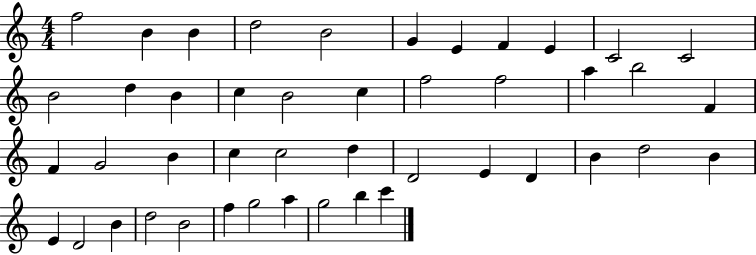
{
  \clef treble
  \numericTimeSignature
  \time 4/4
  \key c \major
  f''2 b'4 b'4 | d''2 b'2 | g'4 e'4 f'4 e'4 | c'2 c'2 | \break b'2 d''4 b'4 | c''4 b'2 c''4 | f''2 f''2 | a''4 b''2 f'4 | \break f'4 g'2 b'4 | c''4 c''2 d''4 | d'2 e'4 d'4 | b'4 d''2 b'4 | \break e'4 d'2 b'4 | d''2 b'2 | f''4 g''2 a''4 | g''2 b''4 c'''4 | \break \bar "|."
}